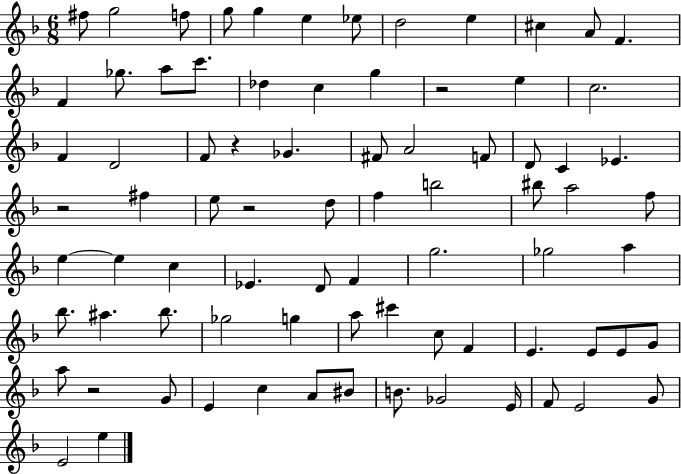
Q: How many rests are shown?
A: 5